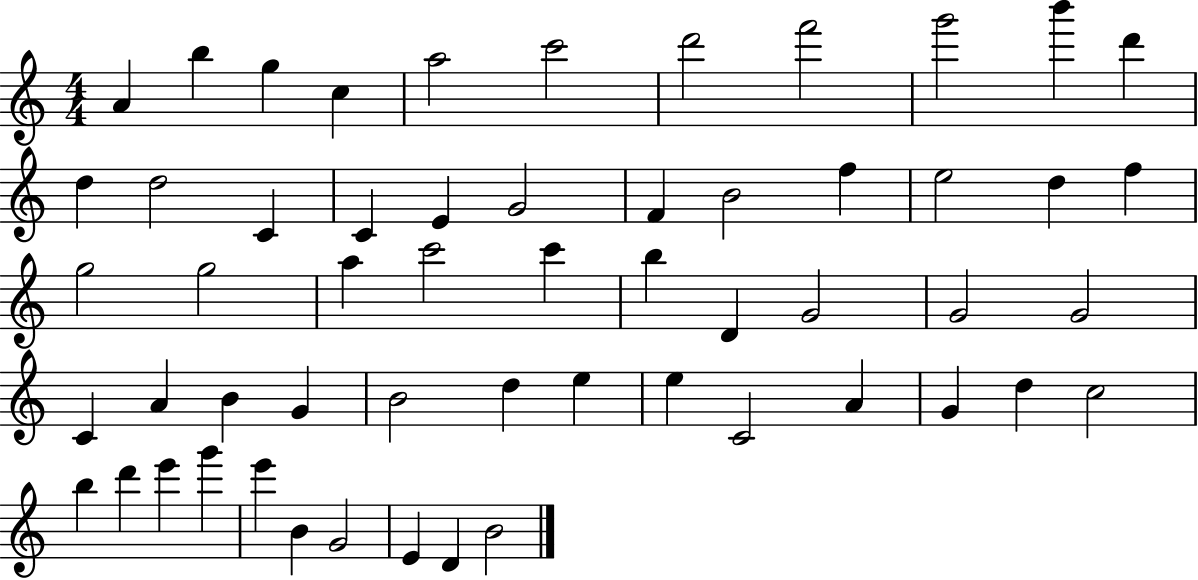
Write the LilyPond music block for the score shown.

{
  \clef treble
  \numericTimeSignature
  \time 4/4
  \key c \major
  a'4 b''4 g''4 c''4 | a''2 c'''2 | d'''2 f'''2 | g'''2 b'''4 d'''4 | \break d''4 d''2 c'4 | c'4 e'4 g'2 | f'4 b'2 f''4 | e''2 d''4 f''4 | \break g''2 g''2 | a''4 c'''2 c'''4 | b''4 d'4 g'2 | g'2 g'2 | \break c'4 a'4 b'4 g'4 | b'2 d''4 e''4 | e''4 c'2 a'4 | g'4 d''4 c''2 | \break b''4 d'''4 e'''4 g'''4 | e'''4 b'4 g'2 | e'4 d'4 b'2 | \bar "|."
}